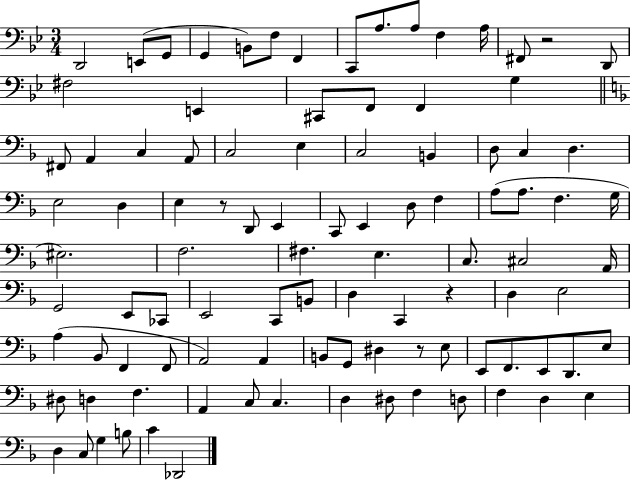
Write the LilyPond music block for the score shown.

{
  \clef bass
  \numericTimeSignature
  \time 3/4
  \key bes \major
  d,2 e,8( g,8 | g,4 b,8) f8 f,4 | c,8 a8. a8 f4 a16 | fis,8 r2 d,8 | \break fis2 e,4 | cis,8 f,8 f,4 g4 | \bar "||" \break \key f \major fis,8 a,4 c4 a,8 | c2 e4 | c2 b,4 | d8 c4 d4. | \break e2 d4 | e4 r8 d,8 e,4 | c,8 e,4 d8 f4 | a8( a8. f4. g16 | \break eis2.) | f2. | fis4. e4. | c8. cis2 a,16 | \break g,2 e,8 ces,8 | e,2 c,8 b,8 | d4 c,4 r4 | d4 e2 | \break a4( bes,8 f,4 f,8 | a,2) a,4 | b,8 g,8 dis4 r8 e8 | e,8 f,8. e,8 d,8. e8 | \break dis8 d4 f4. | a,4 c8 c4. | d4 dis8 f4 d8 | f4 d4 e4 | \break d4 c8 g4 b8 | c'4 des,2 | \bar "|."
}